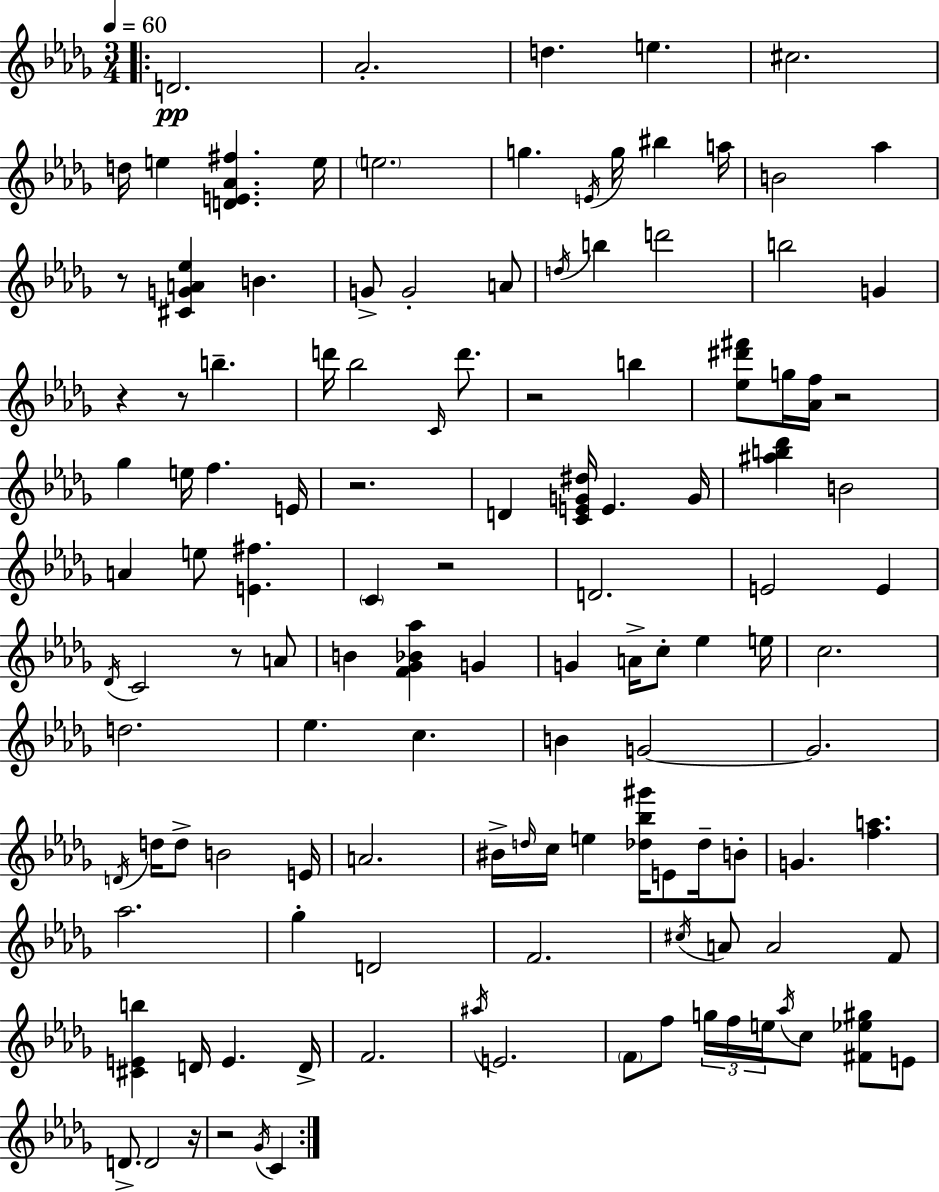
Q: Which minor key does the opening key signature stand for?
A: Bb minor